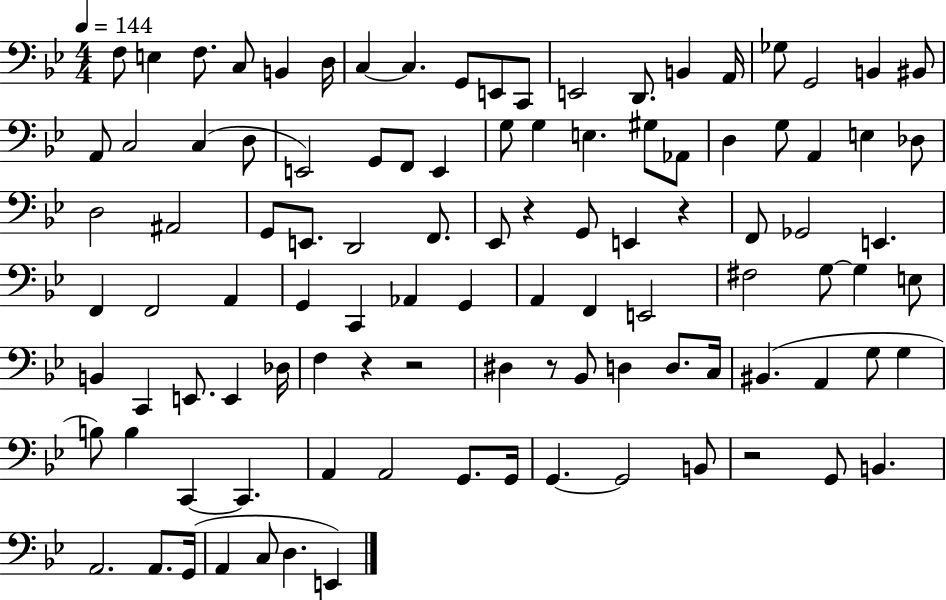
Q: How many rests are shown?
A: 6